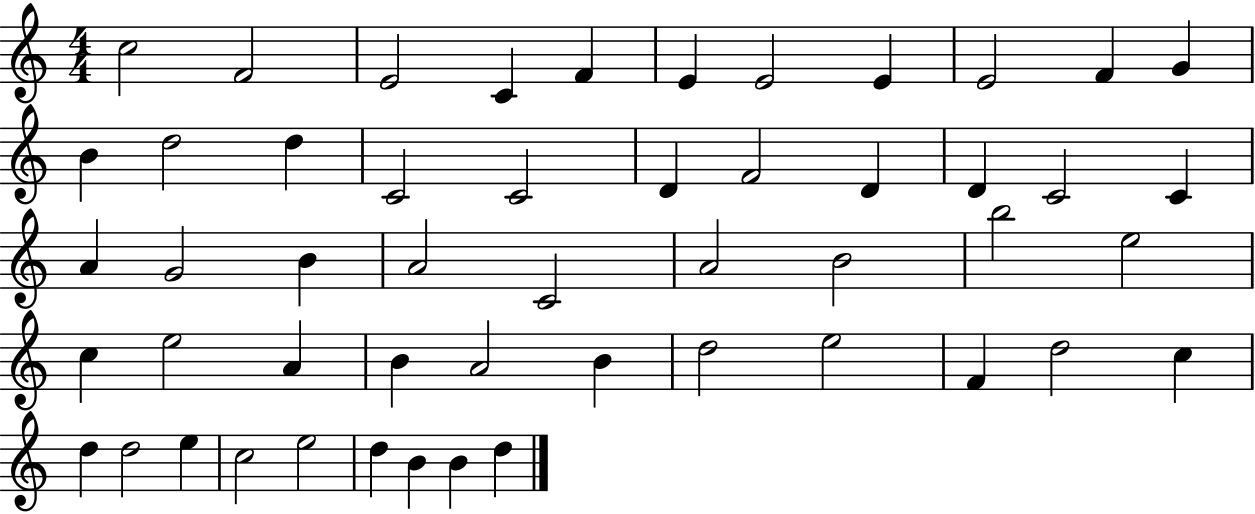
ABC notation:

X:1
T:
M:4/4
L:1/8
K:C
c4 F4 | E4 C2 F2 | E2 E4 E2 | E4 F2 G2 |
B2 d4 d2 | C4 C4 | D2 F4 D2 | D2 C4 C2 |
A2 G4 B2 | A4 C4 | A4 B4 | b4 e4 |
c2 e4 A2 | B2 A4 B2 | d4 e4 | F2 d4 c2 |
d2 d4 e2 | c4 e4 | d2 B2 B2 d2 |]